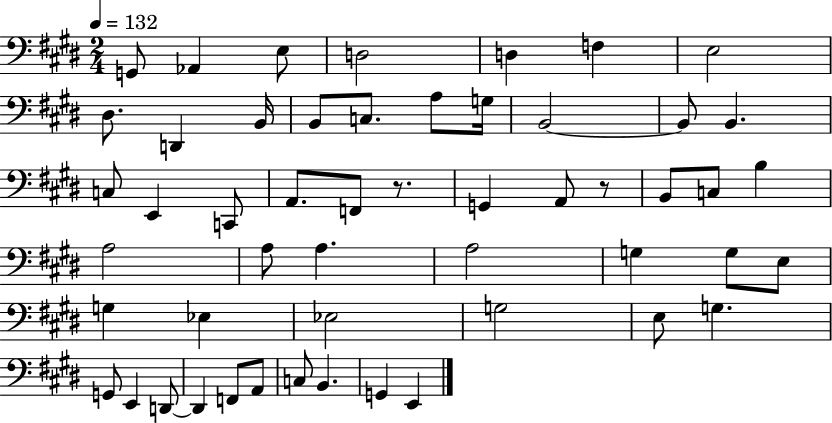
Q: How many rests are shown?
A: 2